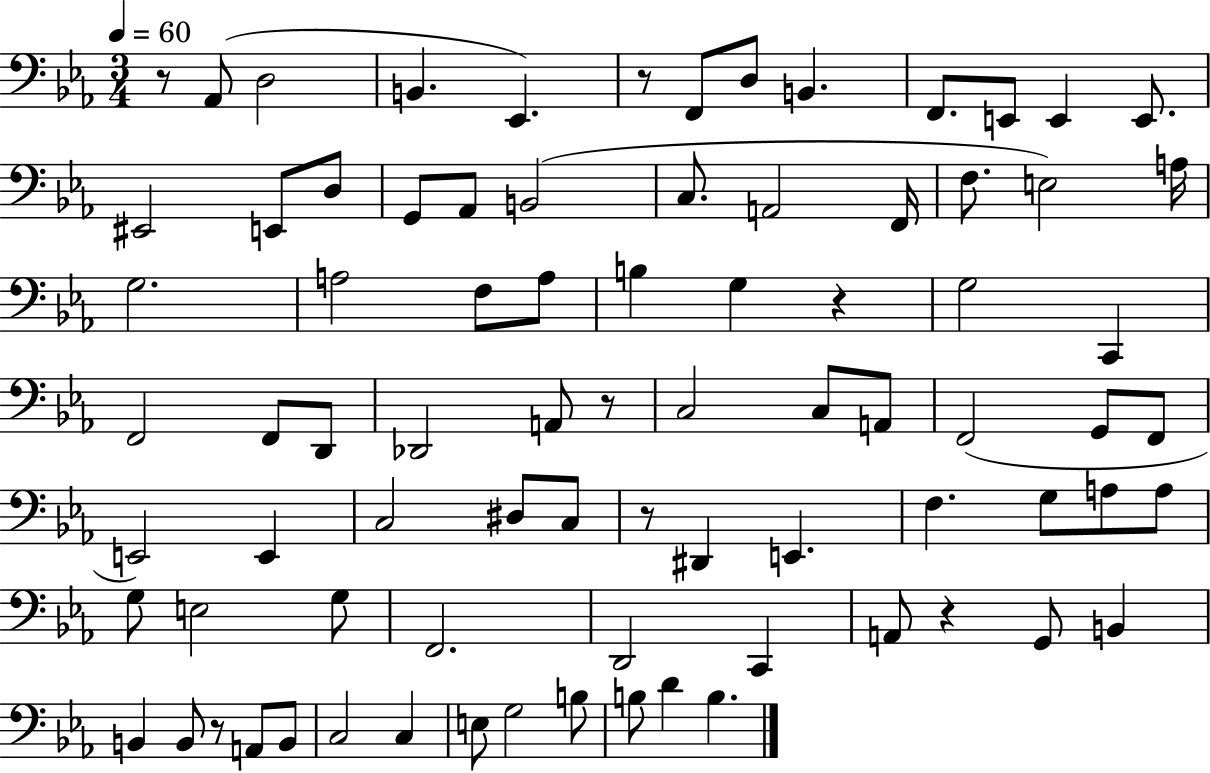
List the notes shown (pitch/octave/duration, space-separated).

R/e Ab2/e D3/h B2/q. Eb2/q. R/e F2/e D3/e B2/q. F2/e. E2/e E2/q E2/e. E#2/h E2/e D3/e G2/e Ab2/e B2/h C3/e. A2/h F2/s F3/e. E3/h A3/s G3/h. A3/h F3/e A3/e B3/q G3/q R/q G3/h C2/q F2/h F2/e D2/e Db2/h A2/e R/e C3/h C3/e A2/e F2/h G2/e F2/e E2/h E2/q C3/h D#3/e C3/e R/e D#2/q E2/q. F3/q. G3/e A3/e A3/e G3/e E3/h G3/e F2/h. D2/h C2/q A2/e R/q G2/e B2/q B2/q B2/e R/e A2/e B2/e C3/h C3/q E3/e G3/h B3/e B3/e D4/q B3/q.